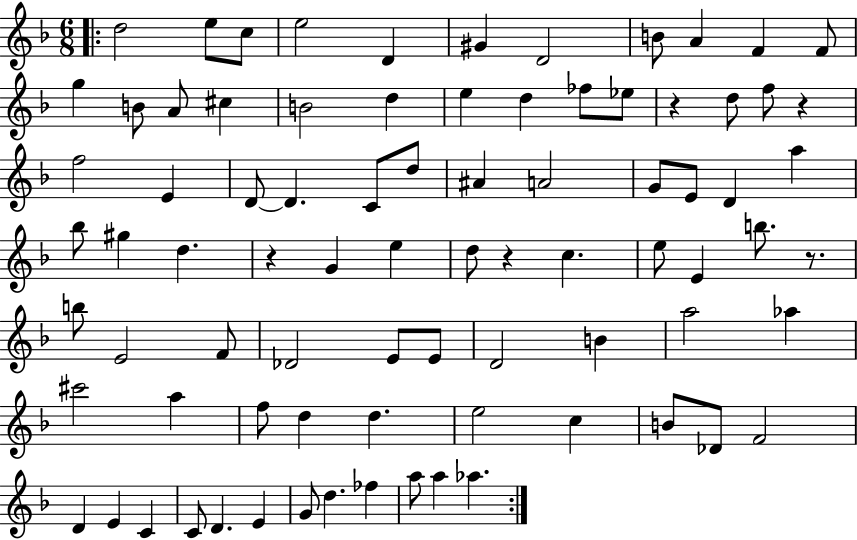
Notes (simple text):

D5/h E5/e C5/e E5/h D4/q G#4/q D4/h B4/e A4/q F4/q F4/e G5/q B4/e A4/e C#5/q B4/h D5/q E5/q D5/q Fb5/e Eb5/e R/q D5/e F5/e R/q F5/h E4/q D4/e D4/q. C4/e D5/e A#4/q A4/h G4/e E4/e D4/q A5/q Bb5/e G#5/q D5/q. R/q G4/q E5/q D5/e R/q C5/q. E5/e E4/q B5/e. R/e. B5/e E4/h F4/e Db4/h E4/e E4/e D4/h B4/q A5/h Ab5/q C#6/h A5/q F5/e D5/q D5/q. E5/h C5/q B4/e Db4/e F4/h D4/q E4/q C4/q C4/e D4/q. E4/q G4/e D5/q. Fb5/q A5/e A5/q Ab5/q.